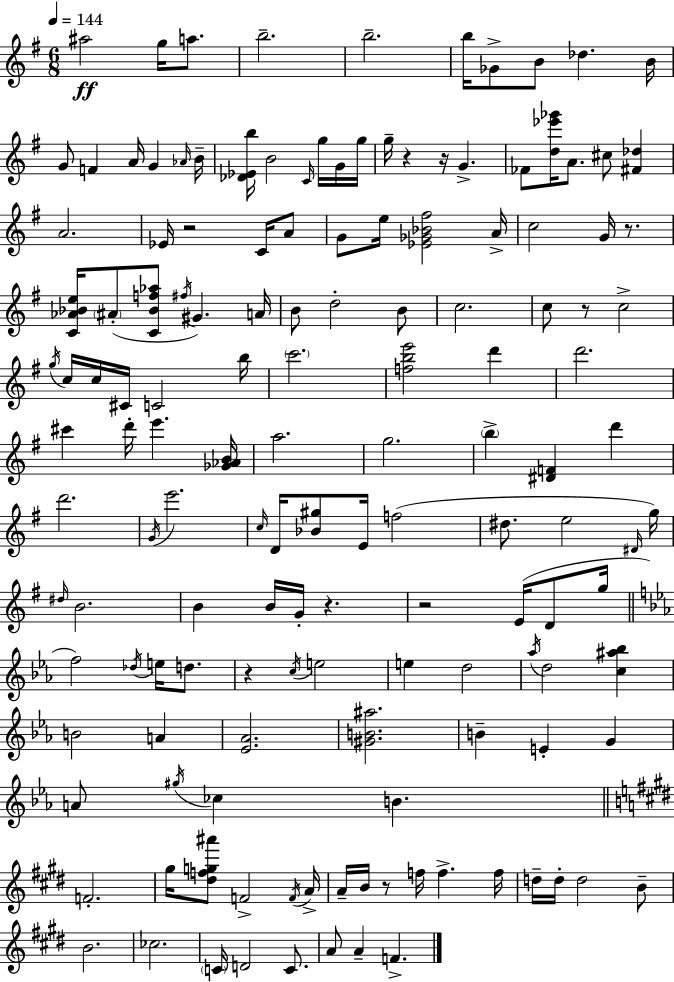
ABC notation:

X:1
T:
M:6/8
L:1/8
Q:1/4=144
K:Em
!ff!^a4 g/2 =a3/2 | !tenuto!b6 | !tenuto!b6 | b/2 !accent!_G B _d3 B/2 |
G =F2 A/2 G2 {_A/2} !tenuto!B/2 | [_D_Eb]/2 B4 {C/2} g/2 G/2 g/2 | !tenuto!g/2 z2 z/2 !accent!G3 | _F [d_e'_g']/2 A3/2 ^c [^F_d]2 |
A6 | _E/2 z4 C/2 A | G e/2 [_E_G_Bf]4 !accent!A/2 | c4 G/2 z3/2 |
[C_A_Be]/2 (.^A [C_B=f_a] {/^f/2} ^G3) =A/2 | B .d4 B | c6 | c z !accent!c4 |
{/g/2} c/2 c/2 ^C/2 =C4 b/2 | c'6 | [=fbe']4 d'2 | d'6 |
^c'2 .d'/2 e'3 [_G_AB]/2 | a6 | g6 | !accent!b2 [^D=F]2 =d'2 |
d'6 | {/G/2} e'6 | {c/2} D/2 [_B^g] E/2 (=f4 | ^d3/2 e4 {^D/2} g/2) |
{^d/2} B6 | B2 B/2 .G/2 z3 | z4 (E/2 D g/2 ||
K:Cm
f4) {/_d/2} =e/2 =d3/2 | z2 {/c/2} =e4 | =e2 d4 | {/a/2} d4 [c^ab]2 |
=B4 =A2 | [EA]6 | [^G=B^a]6 | !tenuto!=B2 .=E2 G2 |
=A {/^g/2} _c2 =B3 ||
K:E
.=F6 | g/2 [d=f=g^a'] !accent!=F4 {/=F/2} !accent!=A/2 | !tenuto!A/2 B/2 z =f/2 !accent!=f3 =f/2 | !tenuto!=d/2 .=d/2 =d4 !tenuto!B |
B6 | _c6 | =C/2 =D4 =C3/2 | A !tenuto!A2 !accent!=F3 |]